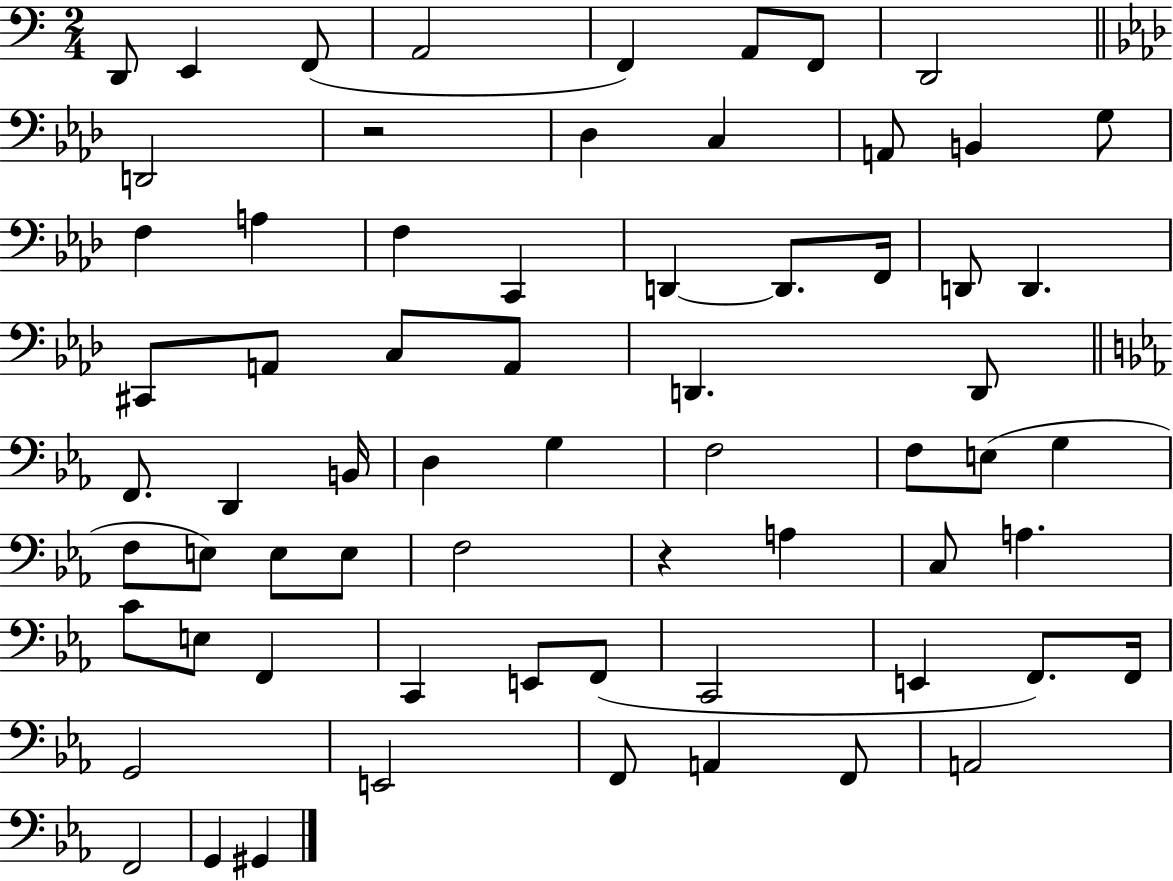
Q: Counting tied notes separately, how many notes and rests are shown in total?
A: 67